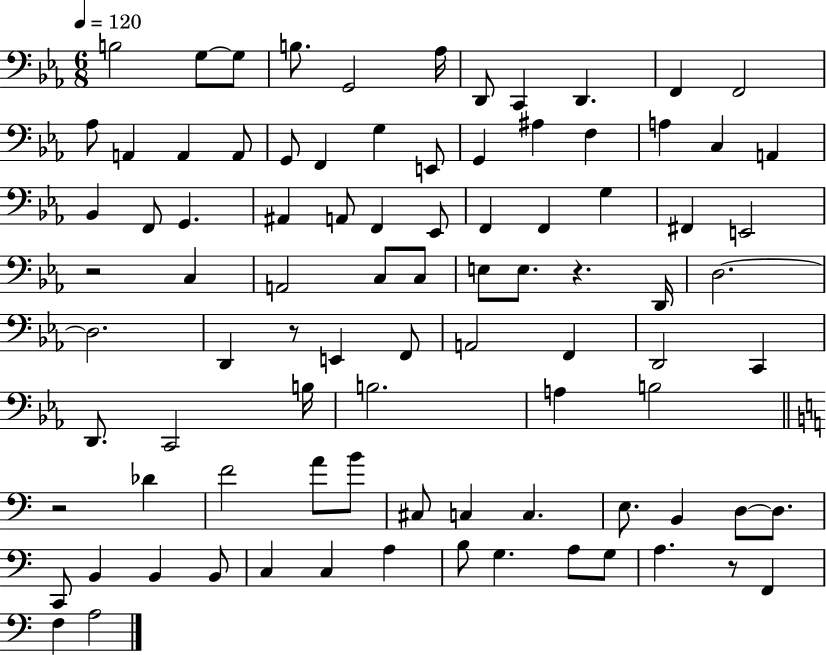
B3/h G3/e G3/e B3/e. G2/h Ab3/s D2/e C2/q D2/q. F2/q F2/h Ab3/e A2/q A2/q A2/e G2/e F2/q G3/q E2/e G2/q A#3/q F3/q A3/q C3/q A2/q Bb2/q F2/e G2/q. A#2/q A2/e F2/q Eb2/e F2/q F2/q G3/q F#2/q E2/h R/h C3/q A2/h C3/e C3/e E3/e E3/e. R/q. D2/s D3/h. D3/h. D2/q R/e E2/q F2/e A2/h F2/q D2/h C2/q D2/e. C2/h B3/s B3/h. A3/q B3/h R/h Db4/q F4/h A4/e B4/e C#3/e C3/q C3/q. E3/e. B2/q D3/e D3/e. C2/e B2/q B2/q B2/e C3/q C3/q A3/q B3/e G3/q. A3/e G3/e A3/q. R/e F2/q F3/q A3/h